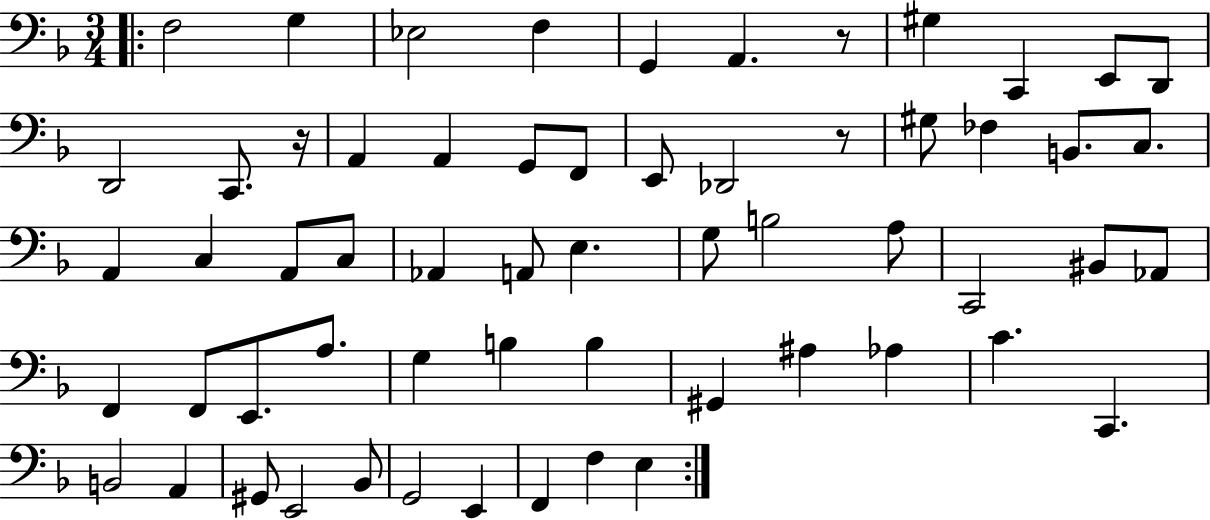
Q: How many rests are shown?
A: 3